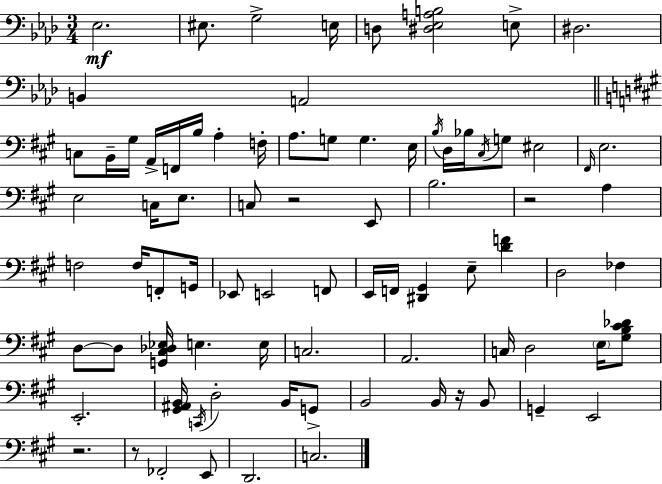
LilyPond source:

{
  \clef bass
  \numericTimeSignature
  \time 3/4
  \key aes \major
  ees2.\mf | eis8. g2-> e16 | d8 <dis ees a b>2 e8-> | dis2. | \break b,4 a,2 | \bar "||" \break \key a \major c8 b,16-- gis16 a,16-> f,16 b16 a4-. f16-. | a8. g8 g4. e16 | \acciaccatura { b16 } d16 bes16 \acciaccatura { cis16 } g8 eis2 | \grace { fis,16 } e2. | \break e2 c16 e8. | c8 r2 e,8 | b2. | r2 a4 | \break f2 f16 f,8-. g,16 | ees,8 e,2 f,8 | e,16 f,16 <dis, gis,>4 e8-- <d' f'>4 | d2 fes4 | \break d8~ d8 <g, cis des ees>16 e4. e16 | c2. | a,2. | c16 d2 \parenthesize e16 <gis b cis' des'>8 | \break e,2.-. | <gis, ais, b,>16 \acciaccatura { c,16 } d2-. b,16 g,8-> | b,2 b,16 r16 b,8 | g,4-- e,2 | \break r2. | r8 fes,2-. e,8 | d,2. | c2. | \break \bar "|."
}